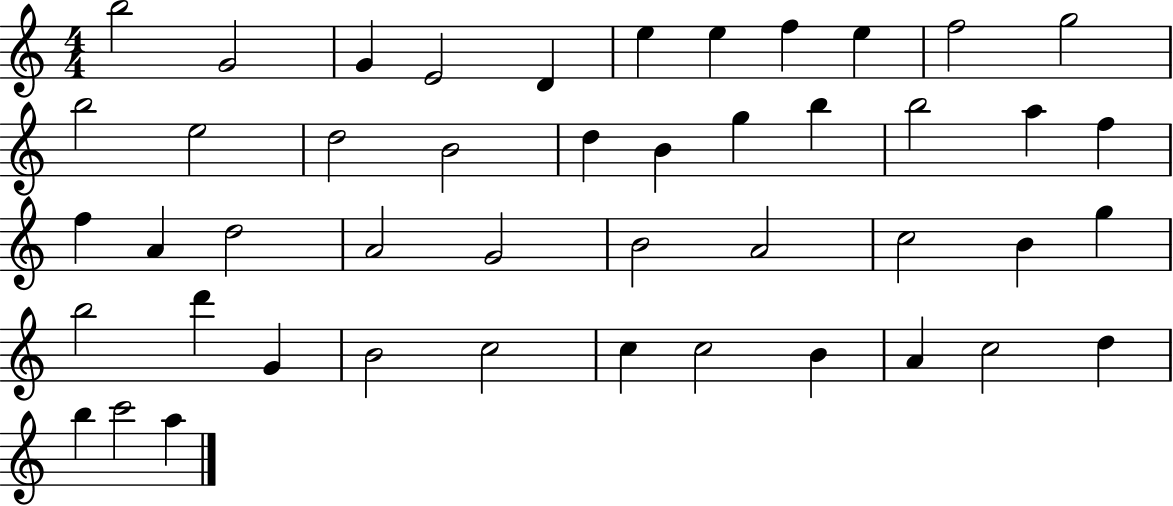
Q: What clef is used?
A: treble